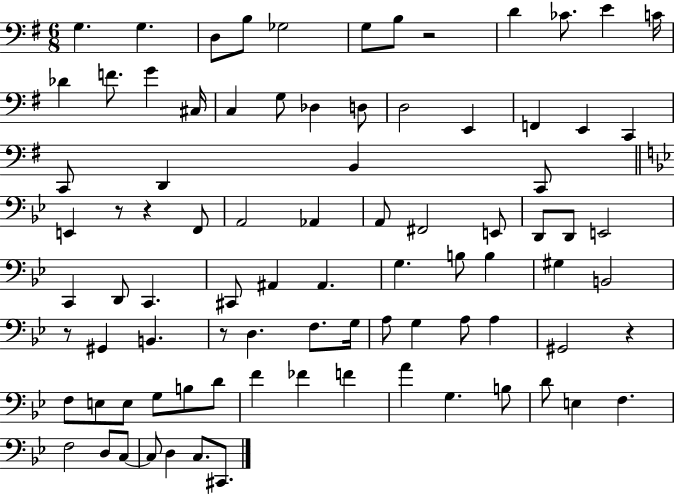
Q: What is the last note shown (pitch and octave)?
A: C#2